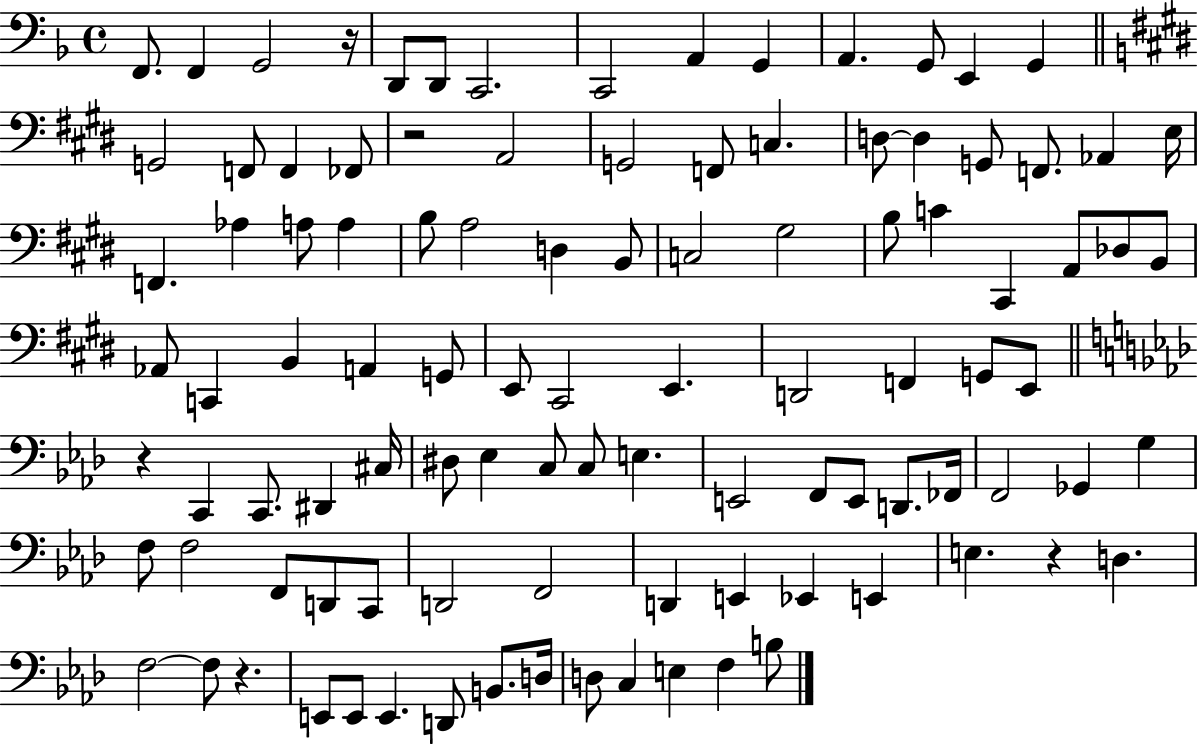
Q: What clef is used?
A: bass